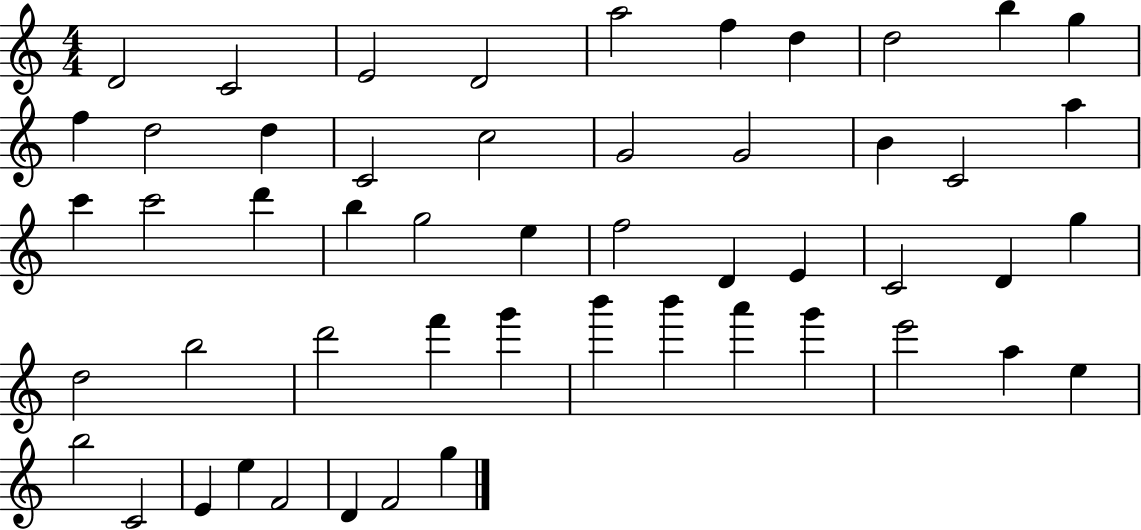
D4/h C4/h E4/h D4/h A5/h F5/q D5/q D5/h B5/q G5/q F5/q D5/h D5/q C4/h C5/h G4/h G4/h B4/q C4/h A5/q C6/q C6/h D6/q B5/q G5/h E5/q F5/h D4/q E4/q C4/h D4/q G5/q D5/h B5/h D6/h F6/q G6/q B6/q B6/q A6/q G6/q E6/h A5/q E5/q B5/h C4/h E4/q E5/q F4/h D4/q F4/h G5/q